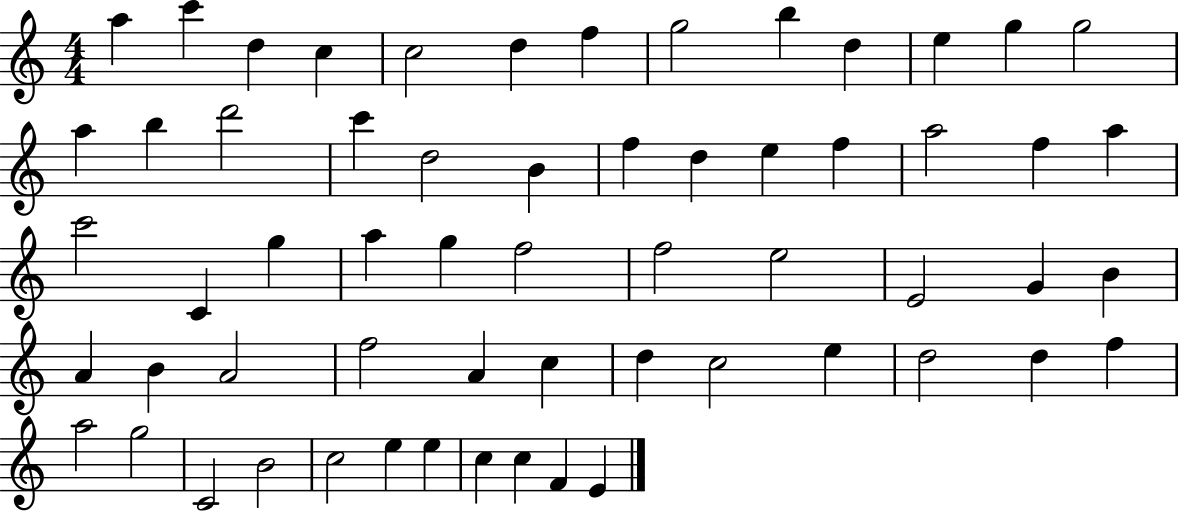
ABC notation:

X:1
T:
M:4/4
L:1/8
K:C
a2 c'2 d2 c2 | c4 d2 f2 | g4 b2 d2 | e2 g2 g4 |
a2 b2 d'4 | c'2 d4 B2 | f2 d2 e2 f2 | a4 f2 a2 |
c'4 C2 g2 | a2 g2 f4 | f4 e4 | E4 G2 B2 |
A2 B2 A4 | f4 A2 c2 | d2 c4 e2 | d4 d2 f2 |
a4 g4 | C4 B4 | c4 e2 e2 | c2 c2 F2 E2 |]